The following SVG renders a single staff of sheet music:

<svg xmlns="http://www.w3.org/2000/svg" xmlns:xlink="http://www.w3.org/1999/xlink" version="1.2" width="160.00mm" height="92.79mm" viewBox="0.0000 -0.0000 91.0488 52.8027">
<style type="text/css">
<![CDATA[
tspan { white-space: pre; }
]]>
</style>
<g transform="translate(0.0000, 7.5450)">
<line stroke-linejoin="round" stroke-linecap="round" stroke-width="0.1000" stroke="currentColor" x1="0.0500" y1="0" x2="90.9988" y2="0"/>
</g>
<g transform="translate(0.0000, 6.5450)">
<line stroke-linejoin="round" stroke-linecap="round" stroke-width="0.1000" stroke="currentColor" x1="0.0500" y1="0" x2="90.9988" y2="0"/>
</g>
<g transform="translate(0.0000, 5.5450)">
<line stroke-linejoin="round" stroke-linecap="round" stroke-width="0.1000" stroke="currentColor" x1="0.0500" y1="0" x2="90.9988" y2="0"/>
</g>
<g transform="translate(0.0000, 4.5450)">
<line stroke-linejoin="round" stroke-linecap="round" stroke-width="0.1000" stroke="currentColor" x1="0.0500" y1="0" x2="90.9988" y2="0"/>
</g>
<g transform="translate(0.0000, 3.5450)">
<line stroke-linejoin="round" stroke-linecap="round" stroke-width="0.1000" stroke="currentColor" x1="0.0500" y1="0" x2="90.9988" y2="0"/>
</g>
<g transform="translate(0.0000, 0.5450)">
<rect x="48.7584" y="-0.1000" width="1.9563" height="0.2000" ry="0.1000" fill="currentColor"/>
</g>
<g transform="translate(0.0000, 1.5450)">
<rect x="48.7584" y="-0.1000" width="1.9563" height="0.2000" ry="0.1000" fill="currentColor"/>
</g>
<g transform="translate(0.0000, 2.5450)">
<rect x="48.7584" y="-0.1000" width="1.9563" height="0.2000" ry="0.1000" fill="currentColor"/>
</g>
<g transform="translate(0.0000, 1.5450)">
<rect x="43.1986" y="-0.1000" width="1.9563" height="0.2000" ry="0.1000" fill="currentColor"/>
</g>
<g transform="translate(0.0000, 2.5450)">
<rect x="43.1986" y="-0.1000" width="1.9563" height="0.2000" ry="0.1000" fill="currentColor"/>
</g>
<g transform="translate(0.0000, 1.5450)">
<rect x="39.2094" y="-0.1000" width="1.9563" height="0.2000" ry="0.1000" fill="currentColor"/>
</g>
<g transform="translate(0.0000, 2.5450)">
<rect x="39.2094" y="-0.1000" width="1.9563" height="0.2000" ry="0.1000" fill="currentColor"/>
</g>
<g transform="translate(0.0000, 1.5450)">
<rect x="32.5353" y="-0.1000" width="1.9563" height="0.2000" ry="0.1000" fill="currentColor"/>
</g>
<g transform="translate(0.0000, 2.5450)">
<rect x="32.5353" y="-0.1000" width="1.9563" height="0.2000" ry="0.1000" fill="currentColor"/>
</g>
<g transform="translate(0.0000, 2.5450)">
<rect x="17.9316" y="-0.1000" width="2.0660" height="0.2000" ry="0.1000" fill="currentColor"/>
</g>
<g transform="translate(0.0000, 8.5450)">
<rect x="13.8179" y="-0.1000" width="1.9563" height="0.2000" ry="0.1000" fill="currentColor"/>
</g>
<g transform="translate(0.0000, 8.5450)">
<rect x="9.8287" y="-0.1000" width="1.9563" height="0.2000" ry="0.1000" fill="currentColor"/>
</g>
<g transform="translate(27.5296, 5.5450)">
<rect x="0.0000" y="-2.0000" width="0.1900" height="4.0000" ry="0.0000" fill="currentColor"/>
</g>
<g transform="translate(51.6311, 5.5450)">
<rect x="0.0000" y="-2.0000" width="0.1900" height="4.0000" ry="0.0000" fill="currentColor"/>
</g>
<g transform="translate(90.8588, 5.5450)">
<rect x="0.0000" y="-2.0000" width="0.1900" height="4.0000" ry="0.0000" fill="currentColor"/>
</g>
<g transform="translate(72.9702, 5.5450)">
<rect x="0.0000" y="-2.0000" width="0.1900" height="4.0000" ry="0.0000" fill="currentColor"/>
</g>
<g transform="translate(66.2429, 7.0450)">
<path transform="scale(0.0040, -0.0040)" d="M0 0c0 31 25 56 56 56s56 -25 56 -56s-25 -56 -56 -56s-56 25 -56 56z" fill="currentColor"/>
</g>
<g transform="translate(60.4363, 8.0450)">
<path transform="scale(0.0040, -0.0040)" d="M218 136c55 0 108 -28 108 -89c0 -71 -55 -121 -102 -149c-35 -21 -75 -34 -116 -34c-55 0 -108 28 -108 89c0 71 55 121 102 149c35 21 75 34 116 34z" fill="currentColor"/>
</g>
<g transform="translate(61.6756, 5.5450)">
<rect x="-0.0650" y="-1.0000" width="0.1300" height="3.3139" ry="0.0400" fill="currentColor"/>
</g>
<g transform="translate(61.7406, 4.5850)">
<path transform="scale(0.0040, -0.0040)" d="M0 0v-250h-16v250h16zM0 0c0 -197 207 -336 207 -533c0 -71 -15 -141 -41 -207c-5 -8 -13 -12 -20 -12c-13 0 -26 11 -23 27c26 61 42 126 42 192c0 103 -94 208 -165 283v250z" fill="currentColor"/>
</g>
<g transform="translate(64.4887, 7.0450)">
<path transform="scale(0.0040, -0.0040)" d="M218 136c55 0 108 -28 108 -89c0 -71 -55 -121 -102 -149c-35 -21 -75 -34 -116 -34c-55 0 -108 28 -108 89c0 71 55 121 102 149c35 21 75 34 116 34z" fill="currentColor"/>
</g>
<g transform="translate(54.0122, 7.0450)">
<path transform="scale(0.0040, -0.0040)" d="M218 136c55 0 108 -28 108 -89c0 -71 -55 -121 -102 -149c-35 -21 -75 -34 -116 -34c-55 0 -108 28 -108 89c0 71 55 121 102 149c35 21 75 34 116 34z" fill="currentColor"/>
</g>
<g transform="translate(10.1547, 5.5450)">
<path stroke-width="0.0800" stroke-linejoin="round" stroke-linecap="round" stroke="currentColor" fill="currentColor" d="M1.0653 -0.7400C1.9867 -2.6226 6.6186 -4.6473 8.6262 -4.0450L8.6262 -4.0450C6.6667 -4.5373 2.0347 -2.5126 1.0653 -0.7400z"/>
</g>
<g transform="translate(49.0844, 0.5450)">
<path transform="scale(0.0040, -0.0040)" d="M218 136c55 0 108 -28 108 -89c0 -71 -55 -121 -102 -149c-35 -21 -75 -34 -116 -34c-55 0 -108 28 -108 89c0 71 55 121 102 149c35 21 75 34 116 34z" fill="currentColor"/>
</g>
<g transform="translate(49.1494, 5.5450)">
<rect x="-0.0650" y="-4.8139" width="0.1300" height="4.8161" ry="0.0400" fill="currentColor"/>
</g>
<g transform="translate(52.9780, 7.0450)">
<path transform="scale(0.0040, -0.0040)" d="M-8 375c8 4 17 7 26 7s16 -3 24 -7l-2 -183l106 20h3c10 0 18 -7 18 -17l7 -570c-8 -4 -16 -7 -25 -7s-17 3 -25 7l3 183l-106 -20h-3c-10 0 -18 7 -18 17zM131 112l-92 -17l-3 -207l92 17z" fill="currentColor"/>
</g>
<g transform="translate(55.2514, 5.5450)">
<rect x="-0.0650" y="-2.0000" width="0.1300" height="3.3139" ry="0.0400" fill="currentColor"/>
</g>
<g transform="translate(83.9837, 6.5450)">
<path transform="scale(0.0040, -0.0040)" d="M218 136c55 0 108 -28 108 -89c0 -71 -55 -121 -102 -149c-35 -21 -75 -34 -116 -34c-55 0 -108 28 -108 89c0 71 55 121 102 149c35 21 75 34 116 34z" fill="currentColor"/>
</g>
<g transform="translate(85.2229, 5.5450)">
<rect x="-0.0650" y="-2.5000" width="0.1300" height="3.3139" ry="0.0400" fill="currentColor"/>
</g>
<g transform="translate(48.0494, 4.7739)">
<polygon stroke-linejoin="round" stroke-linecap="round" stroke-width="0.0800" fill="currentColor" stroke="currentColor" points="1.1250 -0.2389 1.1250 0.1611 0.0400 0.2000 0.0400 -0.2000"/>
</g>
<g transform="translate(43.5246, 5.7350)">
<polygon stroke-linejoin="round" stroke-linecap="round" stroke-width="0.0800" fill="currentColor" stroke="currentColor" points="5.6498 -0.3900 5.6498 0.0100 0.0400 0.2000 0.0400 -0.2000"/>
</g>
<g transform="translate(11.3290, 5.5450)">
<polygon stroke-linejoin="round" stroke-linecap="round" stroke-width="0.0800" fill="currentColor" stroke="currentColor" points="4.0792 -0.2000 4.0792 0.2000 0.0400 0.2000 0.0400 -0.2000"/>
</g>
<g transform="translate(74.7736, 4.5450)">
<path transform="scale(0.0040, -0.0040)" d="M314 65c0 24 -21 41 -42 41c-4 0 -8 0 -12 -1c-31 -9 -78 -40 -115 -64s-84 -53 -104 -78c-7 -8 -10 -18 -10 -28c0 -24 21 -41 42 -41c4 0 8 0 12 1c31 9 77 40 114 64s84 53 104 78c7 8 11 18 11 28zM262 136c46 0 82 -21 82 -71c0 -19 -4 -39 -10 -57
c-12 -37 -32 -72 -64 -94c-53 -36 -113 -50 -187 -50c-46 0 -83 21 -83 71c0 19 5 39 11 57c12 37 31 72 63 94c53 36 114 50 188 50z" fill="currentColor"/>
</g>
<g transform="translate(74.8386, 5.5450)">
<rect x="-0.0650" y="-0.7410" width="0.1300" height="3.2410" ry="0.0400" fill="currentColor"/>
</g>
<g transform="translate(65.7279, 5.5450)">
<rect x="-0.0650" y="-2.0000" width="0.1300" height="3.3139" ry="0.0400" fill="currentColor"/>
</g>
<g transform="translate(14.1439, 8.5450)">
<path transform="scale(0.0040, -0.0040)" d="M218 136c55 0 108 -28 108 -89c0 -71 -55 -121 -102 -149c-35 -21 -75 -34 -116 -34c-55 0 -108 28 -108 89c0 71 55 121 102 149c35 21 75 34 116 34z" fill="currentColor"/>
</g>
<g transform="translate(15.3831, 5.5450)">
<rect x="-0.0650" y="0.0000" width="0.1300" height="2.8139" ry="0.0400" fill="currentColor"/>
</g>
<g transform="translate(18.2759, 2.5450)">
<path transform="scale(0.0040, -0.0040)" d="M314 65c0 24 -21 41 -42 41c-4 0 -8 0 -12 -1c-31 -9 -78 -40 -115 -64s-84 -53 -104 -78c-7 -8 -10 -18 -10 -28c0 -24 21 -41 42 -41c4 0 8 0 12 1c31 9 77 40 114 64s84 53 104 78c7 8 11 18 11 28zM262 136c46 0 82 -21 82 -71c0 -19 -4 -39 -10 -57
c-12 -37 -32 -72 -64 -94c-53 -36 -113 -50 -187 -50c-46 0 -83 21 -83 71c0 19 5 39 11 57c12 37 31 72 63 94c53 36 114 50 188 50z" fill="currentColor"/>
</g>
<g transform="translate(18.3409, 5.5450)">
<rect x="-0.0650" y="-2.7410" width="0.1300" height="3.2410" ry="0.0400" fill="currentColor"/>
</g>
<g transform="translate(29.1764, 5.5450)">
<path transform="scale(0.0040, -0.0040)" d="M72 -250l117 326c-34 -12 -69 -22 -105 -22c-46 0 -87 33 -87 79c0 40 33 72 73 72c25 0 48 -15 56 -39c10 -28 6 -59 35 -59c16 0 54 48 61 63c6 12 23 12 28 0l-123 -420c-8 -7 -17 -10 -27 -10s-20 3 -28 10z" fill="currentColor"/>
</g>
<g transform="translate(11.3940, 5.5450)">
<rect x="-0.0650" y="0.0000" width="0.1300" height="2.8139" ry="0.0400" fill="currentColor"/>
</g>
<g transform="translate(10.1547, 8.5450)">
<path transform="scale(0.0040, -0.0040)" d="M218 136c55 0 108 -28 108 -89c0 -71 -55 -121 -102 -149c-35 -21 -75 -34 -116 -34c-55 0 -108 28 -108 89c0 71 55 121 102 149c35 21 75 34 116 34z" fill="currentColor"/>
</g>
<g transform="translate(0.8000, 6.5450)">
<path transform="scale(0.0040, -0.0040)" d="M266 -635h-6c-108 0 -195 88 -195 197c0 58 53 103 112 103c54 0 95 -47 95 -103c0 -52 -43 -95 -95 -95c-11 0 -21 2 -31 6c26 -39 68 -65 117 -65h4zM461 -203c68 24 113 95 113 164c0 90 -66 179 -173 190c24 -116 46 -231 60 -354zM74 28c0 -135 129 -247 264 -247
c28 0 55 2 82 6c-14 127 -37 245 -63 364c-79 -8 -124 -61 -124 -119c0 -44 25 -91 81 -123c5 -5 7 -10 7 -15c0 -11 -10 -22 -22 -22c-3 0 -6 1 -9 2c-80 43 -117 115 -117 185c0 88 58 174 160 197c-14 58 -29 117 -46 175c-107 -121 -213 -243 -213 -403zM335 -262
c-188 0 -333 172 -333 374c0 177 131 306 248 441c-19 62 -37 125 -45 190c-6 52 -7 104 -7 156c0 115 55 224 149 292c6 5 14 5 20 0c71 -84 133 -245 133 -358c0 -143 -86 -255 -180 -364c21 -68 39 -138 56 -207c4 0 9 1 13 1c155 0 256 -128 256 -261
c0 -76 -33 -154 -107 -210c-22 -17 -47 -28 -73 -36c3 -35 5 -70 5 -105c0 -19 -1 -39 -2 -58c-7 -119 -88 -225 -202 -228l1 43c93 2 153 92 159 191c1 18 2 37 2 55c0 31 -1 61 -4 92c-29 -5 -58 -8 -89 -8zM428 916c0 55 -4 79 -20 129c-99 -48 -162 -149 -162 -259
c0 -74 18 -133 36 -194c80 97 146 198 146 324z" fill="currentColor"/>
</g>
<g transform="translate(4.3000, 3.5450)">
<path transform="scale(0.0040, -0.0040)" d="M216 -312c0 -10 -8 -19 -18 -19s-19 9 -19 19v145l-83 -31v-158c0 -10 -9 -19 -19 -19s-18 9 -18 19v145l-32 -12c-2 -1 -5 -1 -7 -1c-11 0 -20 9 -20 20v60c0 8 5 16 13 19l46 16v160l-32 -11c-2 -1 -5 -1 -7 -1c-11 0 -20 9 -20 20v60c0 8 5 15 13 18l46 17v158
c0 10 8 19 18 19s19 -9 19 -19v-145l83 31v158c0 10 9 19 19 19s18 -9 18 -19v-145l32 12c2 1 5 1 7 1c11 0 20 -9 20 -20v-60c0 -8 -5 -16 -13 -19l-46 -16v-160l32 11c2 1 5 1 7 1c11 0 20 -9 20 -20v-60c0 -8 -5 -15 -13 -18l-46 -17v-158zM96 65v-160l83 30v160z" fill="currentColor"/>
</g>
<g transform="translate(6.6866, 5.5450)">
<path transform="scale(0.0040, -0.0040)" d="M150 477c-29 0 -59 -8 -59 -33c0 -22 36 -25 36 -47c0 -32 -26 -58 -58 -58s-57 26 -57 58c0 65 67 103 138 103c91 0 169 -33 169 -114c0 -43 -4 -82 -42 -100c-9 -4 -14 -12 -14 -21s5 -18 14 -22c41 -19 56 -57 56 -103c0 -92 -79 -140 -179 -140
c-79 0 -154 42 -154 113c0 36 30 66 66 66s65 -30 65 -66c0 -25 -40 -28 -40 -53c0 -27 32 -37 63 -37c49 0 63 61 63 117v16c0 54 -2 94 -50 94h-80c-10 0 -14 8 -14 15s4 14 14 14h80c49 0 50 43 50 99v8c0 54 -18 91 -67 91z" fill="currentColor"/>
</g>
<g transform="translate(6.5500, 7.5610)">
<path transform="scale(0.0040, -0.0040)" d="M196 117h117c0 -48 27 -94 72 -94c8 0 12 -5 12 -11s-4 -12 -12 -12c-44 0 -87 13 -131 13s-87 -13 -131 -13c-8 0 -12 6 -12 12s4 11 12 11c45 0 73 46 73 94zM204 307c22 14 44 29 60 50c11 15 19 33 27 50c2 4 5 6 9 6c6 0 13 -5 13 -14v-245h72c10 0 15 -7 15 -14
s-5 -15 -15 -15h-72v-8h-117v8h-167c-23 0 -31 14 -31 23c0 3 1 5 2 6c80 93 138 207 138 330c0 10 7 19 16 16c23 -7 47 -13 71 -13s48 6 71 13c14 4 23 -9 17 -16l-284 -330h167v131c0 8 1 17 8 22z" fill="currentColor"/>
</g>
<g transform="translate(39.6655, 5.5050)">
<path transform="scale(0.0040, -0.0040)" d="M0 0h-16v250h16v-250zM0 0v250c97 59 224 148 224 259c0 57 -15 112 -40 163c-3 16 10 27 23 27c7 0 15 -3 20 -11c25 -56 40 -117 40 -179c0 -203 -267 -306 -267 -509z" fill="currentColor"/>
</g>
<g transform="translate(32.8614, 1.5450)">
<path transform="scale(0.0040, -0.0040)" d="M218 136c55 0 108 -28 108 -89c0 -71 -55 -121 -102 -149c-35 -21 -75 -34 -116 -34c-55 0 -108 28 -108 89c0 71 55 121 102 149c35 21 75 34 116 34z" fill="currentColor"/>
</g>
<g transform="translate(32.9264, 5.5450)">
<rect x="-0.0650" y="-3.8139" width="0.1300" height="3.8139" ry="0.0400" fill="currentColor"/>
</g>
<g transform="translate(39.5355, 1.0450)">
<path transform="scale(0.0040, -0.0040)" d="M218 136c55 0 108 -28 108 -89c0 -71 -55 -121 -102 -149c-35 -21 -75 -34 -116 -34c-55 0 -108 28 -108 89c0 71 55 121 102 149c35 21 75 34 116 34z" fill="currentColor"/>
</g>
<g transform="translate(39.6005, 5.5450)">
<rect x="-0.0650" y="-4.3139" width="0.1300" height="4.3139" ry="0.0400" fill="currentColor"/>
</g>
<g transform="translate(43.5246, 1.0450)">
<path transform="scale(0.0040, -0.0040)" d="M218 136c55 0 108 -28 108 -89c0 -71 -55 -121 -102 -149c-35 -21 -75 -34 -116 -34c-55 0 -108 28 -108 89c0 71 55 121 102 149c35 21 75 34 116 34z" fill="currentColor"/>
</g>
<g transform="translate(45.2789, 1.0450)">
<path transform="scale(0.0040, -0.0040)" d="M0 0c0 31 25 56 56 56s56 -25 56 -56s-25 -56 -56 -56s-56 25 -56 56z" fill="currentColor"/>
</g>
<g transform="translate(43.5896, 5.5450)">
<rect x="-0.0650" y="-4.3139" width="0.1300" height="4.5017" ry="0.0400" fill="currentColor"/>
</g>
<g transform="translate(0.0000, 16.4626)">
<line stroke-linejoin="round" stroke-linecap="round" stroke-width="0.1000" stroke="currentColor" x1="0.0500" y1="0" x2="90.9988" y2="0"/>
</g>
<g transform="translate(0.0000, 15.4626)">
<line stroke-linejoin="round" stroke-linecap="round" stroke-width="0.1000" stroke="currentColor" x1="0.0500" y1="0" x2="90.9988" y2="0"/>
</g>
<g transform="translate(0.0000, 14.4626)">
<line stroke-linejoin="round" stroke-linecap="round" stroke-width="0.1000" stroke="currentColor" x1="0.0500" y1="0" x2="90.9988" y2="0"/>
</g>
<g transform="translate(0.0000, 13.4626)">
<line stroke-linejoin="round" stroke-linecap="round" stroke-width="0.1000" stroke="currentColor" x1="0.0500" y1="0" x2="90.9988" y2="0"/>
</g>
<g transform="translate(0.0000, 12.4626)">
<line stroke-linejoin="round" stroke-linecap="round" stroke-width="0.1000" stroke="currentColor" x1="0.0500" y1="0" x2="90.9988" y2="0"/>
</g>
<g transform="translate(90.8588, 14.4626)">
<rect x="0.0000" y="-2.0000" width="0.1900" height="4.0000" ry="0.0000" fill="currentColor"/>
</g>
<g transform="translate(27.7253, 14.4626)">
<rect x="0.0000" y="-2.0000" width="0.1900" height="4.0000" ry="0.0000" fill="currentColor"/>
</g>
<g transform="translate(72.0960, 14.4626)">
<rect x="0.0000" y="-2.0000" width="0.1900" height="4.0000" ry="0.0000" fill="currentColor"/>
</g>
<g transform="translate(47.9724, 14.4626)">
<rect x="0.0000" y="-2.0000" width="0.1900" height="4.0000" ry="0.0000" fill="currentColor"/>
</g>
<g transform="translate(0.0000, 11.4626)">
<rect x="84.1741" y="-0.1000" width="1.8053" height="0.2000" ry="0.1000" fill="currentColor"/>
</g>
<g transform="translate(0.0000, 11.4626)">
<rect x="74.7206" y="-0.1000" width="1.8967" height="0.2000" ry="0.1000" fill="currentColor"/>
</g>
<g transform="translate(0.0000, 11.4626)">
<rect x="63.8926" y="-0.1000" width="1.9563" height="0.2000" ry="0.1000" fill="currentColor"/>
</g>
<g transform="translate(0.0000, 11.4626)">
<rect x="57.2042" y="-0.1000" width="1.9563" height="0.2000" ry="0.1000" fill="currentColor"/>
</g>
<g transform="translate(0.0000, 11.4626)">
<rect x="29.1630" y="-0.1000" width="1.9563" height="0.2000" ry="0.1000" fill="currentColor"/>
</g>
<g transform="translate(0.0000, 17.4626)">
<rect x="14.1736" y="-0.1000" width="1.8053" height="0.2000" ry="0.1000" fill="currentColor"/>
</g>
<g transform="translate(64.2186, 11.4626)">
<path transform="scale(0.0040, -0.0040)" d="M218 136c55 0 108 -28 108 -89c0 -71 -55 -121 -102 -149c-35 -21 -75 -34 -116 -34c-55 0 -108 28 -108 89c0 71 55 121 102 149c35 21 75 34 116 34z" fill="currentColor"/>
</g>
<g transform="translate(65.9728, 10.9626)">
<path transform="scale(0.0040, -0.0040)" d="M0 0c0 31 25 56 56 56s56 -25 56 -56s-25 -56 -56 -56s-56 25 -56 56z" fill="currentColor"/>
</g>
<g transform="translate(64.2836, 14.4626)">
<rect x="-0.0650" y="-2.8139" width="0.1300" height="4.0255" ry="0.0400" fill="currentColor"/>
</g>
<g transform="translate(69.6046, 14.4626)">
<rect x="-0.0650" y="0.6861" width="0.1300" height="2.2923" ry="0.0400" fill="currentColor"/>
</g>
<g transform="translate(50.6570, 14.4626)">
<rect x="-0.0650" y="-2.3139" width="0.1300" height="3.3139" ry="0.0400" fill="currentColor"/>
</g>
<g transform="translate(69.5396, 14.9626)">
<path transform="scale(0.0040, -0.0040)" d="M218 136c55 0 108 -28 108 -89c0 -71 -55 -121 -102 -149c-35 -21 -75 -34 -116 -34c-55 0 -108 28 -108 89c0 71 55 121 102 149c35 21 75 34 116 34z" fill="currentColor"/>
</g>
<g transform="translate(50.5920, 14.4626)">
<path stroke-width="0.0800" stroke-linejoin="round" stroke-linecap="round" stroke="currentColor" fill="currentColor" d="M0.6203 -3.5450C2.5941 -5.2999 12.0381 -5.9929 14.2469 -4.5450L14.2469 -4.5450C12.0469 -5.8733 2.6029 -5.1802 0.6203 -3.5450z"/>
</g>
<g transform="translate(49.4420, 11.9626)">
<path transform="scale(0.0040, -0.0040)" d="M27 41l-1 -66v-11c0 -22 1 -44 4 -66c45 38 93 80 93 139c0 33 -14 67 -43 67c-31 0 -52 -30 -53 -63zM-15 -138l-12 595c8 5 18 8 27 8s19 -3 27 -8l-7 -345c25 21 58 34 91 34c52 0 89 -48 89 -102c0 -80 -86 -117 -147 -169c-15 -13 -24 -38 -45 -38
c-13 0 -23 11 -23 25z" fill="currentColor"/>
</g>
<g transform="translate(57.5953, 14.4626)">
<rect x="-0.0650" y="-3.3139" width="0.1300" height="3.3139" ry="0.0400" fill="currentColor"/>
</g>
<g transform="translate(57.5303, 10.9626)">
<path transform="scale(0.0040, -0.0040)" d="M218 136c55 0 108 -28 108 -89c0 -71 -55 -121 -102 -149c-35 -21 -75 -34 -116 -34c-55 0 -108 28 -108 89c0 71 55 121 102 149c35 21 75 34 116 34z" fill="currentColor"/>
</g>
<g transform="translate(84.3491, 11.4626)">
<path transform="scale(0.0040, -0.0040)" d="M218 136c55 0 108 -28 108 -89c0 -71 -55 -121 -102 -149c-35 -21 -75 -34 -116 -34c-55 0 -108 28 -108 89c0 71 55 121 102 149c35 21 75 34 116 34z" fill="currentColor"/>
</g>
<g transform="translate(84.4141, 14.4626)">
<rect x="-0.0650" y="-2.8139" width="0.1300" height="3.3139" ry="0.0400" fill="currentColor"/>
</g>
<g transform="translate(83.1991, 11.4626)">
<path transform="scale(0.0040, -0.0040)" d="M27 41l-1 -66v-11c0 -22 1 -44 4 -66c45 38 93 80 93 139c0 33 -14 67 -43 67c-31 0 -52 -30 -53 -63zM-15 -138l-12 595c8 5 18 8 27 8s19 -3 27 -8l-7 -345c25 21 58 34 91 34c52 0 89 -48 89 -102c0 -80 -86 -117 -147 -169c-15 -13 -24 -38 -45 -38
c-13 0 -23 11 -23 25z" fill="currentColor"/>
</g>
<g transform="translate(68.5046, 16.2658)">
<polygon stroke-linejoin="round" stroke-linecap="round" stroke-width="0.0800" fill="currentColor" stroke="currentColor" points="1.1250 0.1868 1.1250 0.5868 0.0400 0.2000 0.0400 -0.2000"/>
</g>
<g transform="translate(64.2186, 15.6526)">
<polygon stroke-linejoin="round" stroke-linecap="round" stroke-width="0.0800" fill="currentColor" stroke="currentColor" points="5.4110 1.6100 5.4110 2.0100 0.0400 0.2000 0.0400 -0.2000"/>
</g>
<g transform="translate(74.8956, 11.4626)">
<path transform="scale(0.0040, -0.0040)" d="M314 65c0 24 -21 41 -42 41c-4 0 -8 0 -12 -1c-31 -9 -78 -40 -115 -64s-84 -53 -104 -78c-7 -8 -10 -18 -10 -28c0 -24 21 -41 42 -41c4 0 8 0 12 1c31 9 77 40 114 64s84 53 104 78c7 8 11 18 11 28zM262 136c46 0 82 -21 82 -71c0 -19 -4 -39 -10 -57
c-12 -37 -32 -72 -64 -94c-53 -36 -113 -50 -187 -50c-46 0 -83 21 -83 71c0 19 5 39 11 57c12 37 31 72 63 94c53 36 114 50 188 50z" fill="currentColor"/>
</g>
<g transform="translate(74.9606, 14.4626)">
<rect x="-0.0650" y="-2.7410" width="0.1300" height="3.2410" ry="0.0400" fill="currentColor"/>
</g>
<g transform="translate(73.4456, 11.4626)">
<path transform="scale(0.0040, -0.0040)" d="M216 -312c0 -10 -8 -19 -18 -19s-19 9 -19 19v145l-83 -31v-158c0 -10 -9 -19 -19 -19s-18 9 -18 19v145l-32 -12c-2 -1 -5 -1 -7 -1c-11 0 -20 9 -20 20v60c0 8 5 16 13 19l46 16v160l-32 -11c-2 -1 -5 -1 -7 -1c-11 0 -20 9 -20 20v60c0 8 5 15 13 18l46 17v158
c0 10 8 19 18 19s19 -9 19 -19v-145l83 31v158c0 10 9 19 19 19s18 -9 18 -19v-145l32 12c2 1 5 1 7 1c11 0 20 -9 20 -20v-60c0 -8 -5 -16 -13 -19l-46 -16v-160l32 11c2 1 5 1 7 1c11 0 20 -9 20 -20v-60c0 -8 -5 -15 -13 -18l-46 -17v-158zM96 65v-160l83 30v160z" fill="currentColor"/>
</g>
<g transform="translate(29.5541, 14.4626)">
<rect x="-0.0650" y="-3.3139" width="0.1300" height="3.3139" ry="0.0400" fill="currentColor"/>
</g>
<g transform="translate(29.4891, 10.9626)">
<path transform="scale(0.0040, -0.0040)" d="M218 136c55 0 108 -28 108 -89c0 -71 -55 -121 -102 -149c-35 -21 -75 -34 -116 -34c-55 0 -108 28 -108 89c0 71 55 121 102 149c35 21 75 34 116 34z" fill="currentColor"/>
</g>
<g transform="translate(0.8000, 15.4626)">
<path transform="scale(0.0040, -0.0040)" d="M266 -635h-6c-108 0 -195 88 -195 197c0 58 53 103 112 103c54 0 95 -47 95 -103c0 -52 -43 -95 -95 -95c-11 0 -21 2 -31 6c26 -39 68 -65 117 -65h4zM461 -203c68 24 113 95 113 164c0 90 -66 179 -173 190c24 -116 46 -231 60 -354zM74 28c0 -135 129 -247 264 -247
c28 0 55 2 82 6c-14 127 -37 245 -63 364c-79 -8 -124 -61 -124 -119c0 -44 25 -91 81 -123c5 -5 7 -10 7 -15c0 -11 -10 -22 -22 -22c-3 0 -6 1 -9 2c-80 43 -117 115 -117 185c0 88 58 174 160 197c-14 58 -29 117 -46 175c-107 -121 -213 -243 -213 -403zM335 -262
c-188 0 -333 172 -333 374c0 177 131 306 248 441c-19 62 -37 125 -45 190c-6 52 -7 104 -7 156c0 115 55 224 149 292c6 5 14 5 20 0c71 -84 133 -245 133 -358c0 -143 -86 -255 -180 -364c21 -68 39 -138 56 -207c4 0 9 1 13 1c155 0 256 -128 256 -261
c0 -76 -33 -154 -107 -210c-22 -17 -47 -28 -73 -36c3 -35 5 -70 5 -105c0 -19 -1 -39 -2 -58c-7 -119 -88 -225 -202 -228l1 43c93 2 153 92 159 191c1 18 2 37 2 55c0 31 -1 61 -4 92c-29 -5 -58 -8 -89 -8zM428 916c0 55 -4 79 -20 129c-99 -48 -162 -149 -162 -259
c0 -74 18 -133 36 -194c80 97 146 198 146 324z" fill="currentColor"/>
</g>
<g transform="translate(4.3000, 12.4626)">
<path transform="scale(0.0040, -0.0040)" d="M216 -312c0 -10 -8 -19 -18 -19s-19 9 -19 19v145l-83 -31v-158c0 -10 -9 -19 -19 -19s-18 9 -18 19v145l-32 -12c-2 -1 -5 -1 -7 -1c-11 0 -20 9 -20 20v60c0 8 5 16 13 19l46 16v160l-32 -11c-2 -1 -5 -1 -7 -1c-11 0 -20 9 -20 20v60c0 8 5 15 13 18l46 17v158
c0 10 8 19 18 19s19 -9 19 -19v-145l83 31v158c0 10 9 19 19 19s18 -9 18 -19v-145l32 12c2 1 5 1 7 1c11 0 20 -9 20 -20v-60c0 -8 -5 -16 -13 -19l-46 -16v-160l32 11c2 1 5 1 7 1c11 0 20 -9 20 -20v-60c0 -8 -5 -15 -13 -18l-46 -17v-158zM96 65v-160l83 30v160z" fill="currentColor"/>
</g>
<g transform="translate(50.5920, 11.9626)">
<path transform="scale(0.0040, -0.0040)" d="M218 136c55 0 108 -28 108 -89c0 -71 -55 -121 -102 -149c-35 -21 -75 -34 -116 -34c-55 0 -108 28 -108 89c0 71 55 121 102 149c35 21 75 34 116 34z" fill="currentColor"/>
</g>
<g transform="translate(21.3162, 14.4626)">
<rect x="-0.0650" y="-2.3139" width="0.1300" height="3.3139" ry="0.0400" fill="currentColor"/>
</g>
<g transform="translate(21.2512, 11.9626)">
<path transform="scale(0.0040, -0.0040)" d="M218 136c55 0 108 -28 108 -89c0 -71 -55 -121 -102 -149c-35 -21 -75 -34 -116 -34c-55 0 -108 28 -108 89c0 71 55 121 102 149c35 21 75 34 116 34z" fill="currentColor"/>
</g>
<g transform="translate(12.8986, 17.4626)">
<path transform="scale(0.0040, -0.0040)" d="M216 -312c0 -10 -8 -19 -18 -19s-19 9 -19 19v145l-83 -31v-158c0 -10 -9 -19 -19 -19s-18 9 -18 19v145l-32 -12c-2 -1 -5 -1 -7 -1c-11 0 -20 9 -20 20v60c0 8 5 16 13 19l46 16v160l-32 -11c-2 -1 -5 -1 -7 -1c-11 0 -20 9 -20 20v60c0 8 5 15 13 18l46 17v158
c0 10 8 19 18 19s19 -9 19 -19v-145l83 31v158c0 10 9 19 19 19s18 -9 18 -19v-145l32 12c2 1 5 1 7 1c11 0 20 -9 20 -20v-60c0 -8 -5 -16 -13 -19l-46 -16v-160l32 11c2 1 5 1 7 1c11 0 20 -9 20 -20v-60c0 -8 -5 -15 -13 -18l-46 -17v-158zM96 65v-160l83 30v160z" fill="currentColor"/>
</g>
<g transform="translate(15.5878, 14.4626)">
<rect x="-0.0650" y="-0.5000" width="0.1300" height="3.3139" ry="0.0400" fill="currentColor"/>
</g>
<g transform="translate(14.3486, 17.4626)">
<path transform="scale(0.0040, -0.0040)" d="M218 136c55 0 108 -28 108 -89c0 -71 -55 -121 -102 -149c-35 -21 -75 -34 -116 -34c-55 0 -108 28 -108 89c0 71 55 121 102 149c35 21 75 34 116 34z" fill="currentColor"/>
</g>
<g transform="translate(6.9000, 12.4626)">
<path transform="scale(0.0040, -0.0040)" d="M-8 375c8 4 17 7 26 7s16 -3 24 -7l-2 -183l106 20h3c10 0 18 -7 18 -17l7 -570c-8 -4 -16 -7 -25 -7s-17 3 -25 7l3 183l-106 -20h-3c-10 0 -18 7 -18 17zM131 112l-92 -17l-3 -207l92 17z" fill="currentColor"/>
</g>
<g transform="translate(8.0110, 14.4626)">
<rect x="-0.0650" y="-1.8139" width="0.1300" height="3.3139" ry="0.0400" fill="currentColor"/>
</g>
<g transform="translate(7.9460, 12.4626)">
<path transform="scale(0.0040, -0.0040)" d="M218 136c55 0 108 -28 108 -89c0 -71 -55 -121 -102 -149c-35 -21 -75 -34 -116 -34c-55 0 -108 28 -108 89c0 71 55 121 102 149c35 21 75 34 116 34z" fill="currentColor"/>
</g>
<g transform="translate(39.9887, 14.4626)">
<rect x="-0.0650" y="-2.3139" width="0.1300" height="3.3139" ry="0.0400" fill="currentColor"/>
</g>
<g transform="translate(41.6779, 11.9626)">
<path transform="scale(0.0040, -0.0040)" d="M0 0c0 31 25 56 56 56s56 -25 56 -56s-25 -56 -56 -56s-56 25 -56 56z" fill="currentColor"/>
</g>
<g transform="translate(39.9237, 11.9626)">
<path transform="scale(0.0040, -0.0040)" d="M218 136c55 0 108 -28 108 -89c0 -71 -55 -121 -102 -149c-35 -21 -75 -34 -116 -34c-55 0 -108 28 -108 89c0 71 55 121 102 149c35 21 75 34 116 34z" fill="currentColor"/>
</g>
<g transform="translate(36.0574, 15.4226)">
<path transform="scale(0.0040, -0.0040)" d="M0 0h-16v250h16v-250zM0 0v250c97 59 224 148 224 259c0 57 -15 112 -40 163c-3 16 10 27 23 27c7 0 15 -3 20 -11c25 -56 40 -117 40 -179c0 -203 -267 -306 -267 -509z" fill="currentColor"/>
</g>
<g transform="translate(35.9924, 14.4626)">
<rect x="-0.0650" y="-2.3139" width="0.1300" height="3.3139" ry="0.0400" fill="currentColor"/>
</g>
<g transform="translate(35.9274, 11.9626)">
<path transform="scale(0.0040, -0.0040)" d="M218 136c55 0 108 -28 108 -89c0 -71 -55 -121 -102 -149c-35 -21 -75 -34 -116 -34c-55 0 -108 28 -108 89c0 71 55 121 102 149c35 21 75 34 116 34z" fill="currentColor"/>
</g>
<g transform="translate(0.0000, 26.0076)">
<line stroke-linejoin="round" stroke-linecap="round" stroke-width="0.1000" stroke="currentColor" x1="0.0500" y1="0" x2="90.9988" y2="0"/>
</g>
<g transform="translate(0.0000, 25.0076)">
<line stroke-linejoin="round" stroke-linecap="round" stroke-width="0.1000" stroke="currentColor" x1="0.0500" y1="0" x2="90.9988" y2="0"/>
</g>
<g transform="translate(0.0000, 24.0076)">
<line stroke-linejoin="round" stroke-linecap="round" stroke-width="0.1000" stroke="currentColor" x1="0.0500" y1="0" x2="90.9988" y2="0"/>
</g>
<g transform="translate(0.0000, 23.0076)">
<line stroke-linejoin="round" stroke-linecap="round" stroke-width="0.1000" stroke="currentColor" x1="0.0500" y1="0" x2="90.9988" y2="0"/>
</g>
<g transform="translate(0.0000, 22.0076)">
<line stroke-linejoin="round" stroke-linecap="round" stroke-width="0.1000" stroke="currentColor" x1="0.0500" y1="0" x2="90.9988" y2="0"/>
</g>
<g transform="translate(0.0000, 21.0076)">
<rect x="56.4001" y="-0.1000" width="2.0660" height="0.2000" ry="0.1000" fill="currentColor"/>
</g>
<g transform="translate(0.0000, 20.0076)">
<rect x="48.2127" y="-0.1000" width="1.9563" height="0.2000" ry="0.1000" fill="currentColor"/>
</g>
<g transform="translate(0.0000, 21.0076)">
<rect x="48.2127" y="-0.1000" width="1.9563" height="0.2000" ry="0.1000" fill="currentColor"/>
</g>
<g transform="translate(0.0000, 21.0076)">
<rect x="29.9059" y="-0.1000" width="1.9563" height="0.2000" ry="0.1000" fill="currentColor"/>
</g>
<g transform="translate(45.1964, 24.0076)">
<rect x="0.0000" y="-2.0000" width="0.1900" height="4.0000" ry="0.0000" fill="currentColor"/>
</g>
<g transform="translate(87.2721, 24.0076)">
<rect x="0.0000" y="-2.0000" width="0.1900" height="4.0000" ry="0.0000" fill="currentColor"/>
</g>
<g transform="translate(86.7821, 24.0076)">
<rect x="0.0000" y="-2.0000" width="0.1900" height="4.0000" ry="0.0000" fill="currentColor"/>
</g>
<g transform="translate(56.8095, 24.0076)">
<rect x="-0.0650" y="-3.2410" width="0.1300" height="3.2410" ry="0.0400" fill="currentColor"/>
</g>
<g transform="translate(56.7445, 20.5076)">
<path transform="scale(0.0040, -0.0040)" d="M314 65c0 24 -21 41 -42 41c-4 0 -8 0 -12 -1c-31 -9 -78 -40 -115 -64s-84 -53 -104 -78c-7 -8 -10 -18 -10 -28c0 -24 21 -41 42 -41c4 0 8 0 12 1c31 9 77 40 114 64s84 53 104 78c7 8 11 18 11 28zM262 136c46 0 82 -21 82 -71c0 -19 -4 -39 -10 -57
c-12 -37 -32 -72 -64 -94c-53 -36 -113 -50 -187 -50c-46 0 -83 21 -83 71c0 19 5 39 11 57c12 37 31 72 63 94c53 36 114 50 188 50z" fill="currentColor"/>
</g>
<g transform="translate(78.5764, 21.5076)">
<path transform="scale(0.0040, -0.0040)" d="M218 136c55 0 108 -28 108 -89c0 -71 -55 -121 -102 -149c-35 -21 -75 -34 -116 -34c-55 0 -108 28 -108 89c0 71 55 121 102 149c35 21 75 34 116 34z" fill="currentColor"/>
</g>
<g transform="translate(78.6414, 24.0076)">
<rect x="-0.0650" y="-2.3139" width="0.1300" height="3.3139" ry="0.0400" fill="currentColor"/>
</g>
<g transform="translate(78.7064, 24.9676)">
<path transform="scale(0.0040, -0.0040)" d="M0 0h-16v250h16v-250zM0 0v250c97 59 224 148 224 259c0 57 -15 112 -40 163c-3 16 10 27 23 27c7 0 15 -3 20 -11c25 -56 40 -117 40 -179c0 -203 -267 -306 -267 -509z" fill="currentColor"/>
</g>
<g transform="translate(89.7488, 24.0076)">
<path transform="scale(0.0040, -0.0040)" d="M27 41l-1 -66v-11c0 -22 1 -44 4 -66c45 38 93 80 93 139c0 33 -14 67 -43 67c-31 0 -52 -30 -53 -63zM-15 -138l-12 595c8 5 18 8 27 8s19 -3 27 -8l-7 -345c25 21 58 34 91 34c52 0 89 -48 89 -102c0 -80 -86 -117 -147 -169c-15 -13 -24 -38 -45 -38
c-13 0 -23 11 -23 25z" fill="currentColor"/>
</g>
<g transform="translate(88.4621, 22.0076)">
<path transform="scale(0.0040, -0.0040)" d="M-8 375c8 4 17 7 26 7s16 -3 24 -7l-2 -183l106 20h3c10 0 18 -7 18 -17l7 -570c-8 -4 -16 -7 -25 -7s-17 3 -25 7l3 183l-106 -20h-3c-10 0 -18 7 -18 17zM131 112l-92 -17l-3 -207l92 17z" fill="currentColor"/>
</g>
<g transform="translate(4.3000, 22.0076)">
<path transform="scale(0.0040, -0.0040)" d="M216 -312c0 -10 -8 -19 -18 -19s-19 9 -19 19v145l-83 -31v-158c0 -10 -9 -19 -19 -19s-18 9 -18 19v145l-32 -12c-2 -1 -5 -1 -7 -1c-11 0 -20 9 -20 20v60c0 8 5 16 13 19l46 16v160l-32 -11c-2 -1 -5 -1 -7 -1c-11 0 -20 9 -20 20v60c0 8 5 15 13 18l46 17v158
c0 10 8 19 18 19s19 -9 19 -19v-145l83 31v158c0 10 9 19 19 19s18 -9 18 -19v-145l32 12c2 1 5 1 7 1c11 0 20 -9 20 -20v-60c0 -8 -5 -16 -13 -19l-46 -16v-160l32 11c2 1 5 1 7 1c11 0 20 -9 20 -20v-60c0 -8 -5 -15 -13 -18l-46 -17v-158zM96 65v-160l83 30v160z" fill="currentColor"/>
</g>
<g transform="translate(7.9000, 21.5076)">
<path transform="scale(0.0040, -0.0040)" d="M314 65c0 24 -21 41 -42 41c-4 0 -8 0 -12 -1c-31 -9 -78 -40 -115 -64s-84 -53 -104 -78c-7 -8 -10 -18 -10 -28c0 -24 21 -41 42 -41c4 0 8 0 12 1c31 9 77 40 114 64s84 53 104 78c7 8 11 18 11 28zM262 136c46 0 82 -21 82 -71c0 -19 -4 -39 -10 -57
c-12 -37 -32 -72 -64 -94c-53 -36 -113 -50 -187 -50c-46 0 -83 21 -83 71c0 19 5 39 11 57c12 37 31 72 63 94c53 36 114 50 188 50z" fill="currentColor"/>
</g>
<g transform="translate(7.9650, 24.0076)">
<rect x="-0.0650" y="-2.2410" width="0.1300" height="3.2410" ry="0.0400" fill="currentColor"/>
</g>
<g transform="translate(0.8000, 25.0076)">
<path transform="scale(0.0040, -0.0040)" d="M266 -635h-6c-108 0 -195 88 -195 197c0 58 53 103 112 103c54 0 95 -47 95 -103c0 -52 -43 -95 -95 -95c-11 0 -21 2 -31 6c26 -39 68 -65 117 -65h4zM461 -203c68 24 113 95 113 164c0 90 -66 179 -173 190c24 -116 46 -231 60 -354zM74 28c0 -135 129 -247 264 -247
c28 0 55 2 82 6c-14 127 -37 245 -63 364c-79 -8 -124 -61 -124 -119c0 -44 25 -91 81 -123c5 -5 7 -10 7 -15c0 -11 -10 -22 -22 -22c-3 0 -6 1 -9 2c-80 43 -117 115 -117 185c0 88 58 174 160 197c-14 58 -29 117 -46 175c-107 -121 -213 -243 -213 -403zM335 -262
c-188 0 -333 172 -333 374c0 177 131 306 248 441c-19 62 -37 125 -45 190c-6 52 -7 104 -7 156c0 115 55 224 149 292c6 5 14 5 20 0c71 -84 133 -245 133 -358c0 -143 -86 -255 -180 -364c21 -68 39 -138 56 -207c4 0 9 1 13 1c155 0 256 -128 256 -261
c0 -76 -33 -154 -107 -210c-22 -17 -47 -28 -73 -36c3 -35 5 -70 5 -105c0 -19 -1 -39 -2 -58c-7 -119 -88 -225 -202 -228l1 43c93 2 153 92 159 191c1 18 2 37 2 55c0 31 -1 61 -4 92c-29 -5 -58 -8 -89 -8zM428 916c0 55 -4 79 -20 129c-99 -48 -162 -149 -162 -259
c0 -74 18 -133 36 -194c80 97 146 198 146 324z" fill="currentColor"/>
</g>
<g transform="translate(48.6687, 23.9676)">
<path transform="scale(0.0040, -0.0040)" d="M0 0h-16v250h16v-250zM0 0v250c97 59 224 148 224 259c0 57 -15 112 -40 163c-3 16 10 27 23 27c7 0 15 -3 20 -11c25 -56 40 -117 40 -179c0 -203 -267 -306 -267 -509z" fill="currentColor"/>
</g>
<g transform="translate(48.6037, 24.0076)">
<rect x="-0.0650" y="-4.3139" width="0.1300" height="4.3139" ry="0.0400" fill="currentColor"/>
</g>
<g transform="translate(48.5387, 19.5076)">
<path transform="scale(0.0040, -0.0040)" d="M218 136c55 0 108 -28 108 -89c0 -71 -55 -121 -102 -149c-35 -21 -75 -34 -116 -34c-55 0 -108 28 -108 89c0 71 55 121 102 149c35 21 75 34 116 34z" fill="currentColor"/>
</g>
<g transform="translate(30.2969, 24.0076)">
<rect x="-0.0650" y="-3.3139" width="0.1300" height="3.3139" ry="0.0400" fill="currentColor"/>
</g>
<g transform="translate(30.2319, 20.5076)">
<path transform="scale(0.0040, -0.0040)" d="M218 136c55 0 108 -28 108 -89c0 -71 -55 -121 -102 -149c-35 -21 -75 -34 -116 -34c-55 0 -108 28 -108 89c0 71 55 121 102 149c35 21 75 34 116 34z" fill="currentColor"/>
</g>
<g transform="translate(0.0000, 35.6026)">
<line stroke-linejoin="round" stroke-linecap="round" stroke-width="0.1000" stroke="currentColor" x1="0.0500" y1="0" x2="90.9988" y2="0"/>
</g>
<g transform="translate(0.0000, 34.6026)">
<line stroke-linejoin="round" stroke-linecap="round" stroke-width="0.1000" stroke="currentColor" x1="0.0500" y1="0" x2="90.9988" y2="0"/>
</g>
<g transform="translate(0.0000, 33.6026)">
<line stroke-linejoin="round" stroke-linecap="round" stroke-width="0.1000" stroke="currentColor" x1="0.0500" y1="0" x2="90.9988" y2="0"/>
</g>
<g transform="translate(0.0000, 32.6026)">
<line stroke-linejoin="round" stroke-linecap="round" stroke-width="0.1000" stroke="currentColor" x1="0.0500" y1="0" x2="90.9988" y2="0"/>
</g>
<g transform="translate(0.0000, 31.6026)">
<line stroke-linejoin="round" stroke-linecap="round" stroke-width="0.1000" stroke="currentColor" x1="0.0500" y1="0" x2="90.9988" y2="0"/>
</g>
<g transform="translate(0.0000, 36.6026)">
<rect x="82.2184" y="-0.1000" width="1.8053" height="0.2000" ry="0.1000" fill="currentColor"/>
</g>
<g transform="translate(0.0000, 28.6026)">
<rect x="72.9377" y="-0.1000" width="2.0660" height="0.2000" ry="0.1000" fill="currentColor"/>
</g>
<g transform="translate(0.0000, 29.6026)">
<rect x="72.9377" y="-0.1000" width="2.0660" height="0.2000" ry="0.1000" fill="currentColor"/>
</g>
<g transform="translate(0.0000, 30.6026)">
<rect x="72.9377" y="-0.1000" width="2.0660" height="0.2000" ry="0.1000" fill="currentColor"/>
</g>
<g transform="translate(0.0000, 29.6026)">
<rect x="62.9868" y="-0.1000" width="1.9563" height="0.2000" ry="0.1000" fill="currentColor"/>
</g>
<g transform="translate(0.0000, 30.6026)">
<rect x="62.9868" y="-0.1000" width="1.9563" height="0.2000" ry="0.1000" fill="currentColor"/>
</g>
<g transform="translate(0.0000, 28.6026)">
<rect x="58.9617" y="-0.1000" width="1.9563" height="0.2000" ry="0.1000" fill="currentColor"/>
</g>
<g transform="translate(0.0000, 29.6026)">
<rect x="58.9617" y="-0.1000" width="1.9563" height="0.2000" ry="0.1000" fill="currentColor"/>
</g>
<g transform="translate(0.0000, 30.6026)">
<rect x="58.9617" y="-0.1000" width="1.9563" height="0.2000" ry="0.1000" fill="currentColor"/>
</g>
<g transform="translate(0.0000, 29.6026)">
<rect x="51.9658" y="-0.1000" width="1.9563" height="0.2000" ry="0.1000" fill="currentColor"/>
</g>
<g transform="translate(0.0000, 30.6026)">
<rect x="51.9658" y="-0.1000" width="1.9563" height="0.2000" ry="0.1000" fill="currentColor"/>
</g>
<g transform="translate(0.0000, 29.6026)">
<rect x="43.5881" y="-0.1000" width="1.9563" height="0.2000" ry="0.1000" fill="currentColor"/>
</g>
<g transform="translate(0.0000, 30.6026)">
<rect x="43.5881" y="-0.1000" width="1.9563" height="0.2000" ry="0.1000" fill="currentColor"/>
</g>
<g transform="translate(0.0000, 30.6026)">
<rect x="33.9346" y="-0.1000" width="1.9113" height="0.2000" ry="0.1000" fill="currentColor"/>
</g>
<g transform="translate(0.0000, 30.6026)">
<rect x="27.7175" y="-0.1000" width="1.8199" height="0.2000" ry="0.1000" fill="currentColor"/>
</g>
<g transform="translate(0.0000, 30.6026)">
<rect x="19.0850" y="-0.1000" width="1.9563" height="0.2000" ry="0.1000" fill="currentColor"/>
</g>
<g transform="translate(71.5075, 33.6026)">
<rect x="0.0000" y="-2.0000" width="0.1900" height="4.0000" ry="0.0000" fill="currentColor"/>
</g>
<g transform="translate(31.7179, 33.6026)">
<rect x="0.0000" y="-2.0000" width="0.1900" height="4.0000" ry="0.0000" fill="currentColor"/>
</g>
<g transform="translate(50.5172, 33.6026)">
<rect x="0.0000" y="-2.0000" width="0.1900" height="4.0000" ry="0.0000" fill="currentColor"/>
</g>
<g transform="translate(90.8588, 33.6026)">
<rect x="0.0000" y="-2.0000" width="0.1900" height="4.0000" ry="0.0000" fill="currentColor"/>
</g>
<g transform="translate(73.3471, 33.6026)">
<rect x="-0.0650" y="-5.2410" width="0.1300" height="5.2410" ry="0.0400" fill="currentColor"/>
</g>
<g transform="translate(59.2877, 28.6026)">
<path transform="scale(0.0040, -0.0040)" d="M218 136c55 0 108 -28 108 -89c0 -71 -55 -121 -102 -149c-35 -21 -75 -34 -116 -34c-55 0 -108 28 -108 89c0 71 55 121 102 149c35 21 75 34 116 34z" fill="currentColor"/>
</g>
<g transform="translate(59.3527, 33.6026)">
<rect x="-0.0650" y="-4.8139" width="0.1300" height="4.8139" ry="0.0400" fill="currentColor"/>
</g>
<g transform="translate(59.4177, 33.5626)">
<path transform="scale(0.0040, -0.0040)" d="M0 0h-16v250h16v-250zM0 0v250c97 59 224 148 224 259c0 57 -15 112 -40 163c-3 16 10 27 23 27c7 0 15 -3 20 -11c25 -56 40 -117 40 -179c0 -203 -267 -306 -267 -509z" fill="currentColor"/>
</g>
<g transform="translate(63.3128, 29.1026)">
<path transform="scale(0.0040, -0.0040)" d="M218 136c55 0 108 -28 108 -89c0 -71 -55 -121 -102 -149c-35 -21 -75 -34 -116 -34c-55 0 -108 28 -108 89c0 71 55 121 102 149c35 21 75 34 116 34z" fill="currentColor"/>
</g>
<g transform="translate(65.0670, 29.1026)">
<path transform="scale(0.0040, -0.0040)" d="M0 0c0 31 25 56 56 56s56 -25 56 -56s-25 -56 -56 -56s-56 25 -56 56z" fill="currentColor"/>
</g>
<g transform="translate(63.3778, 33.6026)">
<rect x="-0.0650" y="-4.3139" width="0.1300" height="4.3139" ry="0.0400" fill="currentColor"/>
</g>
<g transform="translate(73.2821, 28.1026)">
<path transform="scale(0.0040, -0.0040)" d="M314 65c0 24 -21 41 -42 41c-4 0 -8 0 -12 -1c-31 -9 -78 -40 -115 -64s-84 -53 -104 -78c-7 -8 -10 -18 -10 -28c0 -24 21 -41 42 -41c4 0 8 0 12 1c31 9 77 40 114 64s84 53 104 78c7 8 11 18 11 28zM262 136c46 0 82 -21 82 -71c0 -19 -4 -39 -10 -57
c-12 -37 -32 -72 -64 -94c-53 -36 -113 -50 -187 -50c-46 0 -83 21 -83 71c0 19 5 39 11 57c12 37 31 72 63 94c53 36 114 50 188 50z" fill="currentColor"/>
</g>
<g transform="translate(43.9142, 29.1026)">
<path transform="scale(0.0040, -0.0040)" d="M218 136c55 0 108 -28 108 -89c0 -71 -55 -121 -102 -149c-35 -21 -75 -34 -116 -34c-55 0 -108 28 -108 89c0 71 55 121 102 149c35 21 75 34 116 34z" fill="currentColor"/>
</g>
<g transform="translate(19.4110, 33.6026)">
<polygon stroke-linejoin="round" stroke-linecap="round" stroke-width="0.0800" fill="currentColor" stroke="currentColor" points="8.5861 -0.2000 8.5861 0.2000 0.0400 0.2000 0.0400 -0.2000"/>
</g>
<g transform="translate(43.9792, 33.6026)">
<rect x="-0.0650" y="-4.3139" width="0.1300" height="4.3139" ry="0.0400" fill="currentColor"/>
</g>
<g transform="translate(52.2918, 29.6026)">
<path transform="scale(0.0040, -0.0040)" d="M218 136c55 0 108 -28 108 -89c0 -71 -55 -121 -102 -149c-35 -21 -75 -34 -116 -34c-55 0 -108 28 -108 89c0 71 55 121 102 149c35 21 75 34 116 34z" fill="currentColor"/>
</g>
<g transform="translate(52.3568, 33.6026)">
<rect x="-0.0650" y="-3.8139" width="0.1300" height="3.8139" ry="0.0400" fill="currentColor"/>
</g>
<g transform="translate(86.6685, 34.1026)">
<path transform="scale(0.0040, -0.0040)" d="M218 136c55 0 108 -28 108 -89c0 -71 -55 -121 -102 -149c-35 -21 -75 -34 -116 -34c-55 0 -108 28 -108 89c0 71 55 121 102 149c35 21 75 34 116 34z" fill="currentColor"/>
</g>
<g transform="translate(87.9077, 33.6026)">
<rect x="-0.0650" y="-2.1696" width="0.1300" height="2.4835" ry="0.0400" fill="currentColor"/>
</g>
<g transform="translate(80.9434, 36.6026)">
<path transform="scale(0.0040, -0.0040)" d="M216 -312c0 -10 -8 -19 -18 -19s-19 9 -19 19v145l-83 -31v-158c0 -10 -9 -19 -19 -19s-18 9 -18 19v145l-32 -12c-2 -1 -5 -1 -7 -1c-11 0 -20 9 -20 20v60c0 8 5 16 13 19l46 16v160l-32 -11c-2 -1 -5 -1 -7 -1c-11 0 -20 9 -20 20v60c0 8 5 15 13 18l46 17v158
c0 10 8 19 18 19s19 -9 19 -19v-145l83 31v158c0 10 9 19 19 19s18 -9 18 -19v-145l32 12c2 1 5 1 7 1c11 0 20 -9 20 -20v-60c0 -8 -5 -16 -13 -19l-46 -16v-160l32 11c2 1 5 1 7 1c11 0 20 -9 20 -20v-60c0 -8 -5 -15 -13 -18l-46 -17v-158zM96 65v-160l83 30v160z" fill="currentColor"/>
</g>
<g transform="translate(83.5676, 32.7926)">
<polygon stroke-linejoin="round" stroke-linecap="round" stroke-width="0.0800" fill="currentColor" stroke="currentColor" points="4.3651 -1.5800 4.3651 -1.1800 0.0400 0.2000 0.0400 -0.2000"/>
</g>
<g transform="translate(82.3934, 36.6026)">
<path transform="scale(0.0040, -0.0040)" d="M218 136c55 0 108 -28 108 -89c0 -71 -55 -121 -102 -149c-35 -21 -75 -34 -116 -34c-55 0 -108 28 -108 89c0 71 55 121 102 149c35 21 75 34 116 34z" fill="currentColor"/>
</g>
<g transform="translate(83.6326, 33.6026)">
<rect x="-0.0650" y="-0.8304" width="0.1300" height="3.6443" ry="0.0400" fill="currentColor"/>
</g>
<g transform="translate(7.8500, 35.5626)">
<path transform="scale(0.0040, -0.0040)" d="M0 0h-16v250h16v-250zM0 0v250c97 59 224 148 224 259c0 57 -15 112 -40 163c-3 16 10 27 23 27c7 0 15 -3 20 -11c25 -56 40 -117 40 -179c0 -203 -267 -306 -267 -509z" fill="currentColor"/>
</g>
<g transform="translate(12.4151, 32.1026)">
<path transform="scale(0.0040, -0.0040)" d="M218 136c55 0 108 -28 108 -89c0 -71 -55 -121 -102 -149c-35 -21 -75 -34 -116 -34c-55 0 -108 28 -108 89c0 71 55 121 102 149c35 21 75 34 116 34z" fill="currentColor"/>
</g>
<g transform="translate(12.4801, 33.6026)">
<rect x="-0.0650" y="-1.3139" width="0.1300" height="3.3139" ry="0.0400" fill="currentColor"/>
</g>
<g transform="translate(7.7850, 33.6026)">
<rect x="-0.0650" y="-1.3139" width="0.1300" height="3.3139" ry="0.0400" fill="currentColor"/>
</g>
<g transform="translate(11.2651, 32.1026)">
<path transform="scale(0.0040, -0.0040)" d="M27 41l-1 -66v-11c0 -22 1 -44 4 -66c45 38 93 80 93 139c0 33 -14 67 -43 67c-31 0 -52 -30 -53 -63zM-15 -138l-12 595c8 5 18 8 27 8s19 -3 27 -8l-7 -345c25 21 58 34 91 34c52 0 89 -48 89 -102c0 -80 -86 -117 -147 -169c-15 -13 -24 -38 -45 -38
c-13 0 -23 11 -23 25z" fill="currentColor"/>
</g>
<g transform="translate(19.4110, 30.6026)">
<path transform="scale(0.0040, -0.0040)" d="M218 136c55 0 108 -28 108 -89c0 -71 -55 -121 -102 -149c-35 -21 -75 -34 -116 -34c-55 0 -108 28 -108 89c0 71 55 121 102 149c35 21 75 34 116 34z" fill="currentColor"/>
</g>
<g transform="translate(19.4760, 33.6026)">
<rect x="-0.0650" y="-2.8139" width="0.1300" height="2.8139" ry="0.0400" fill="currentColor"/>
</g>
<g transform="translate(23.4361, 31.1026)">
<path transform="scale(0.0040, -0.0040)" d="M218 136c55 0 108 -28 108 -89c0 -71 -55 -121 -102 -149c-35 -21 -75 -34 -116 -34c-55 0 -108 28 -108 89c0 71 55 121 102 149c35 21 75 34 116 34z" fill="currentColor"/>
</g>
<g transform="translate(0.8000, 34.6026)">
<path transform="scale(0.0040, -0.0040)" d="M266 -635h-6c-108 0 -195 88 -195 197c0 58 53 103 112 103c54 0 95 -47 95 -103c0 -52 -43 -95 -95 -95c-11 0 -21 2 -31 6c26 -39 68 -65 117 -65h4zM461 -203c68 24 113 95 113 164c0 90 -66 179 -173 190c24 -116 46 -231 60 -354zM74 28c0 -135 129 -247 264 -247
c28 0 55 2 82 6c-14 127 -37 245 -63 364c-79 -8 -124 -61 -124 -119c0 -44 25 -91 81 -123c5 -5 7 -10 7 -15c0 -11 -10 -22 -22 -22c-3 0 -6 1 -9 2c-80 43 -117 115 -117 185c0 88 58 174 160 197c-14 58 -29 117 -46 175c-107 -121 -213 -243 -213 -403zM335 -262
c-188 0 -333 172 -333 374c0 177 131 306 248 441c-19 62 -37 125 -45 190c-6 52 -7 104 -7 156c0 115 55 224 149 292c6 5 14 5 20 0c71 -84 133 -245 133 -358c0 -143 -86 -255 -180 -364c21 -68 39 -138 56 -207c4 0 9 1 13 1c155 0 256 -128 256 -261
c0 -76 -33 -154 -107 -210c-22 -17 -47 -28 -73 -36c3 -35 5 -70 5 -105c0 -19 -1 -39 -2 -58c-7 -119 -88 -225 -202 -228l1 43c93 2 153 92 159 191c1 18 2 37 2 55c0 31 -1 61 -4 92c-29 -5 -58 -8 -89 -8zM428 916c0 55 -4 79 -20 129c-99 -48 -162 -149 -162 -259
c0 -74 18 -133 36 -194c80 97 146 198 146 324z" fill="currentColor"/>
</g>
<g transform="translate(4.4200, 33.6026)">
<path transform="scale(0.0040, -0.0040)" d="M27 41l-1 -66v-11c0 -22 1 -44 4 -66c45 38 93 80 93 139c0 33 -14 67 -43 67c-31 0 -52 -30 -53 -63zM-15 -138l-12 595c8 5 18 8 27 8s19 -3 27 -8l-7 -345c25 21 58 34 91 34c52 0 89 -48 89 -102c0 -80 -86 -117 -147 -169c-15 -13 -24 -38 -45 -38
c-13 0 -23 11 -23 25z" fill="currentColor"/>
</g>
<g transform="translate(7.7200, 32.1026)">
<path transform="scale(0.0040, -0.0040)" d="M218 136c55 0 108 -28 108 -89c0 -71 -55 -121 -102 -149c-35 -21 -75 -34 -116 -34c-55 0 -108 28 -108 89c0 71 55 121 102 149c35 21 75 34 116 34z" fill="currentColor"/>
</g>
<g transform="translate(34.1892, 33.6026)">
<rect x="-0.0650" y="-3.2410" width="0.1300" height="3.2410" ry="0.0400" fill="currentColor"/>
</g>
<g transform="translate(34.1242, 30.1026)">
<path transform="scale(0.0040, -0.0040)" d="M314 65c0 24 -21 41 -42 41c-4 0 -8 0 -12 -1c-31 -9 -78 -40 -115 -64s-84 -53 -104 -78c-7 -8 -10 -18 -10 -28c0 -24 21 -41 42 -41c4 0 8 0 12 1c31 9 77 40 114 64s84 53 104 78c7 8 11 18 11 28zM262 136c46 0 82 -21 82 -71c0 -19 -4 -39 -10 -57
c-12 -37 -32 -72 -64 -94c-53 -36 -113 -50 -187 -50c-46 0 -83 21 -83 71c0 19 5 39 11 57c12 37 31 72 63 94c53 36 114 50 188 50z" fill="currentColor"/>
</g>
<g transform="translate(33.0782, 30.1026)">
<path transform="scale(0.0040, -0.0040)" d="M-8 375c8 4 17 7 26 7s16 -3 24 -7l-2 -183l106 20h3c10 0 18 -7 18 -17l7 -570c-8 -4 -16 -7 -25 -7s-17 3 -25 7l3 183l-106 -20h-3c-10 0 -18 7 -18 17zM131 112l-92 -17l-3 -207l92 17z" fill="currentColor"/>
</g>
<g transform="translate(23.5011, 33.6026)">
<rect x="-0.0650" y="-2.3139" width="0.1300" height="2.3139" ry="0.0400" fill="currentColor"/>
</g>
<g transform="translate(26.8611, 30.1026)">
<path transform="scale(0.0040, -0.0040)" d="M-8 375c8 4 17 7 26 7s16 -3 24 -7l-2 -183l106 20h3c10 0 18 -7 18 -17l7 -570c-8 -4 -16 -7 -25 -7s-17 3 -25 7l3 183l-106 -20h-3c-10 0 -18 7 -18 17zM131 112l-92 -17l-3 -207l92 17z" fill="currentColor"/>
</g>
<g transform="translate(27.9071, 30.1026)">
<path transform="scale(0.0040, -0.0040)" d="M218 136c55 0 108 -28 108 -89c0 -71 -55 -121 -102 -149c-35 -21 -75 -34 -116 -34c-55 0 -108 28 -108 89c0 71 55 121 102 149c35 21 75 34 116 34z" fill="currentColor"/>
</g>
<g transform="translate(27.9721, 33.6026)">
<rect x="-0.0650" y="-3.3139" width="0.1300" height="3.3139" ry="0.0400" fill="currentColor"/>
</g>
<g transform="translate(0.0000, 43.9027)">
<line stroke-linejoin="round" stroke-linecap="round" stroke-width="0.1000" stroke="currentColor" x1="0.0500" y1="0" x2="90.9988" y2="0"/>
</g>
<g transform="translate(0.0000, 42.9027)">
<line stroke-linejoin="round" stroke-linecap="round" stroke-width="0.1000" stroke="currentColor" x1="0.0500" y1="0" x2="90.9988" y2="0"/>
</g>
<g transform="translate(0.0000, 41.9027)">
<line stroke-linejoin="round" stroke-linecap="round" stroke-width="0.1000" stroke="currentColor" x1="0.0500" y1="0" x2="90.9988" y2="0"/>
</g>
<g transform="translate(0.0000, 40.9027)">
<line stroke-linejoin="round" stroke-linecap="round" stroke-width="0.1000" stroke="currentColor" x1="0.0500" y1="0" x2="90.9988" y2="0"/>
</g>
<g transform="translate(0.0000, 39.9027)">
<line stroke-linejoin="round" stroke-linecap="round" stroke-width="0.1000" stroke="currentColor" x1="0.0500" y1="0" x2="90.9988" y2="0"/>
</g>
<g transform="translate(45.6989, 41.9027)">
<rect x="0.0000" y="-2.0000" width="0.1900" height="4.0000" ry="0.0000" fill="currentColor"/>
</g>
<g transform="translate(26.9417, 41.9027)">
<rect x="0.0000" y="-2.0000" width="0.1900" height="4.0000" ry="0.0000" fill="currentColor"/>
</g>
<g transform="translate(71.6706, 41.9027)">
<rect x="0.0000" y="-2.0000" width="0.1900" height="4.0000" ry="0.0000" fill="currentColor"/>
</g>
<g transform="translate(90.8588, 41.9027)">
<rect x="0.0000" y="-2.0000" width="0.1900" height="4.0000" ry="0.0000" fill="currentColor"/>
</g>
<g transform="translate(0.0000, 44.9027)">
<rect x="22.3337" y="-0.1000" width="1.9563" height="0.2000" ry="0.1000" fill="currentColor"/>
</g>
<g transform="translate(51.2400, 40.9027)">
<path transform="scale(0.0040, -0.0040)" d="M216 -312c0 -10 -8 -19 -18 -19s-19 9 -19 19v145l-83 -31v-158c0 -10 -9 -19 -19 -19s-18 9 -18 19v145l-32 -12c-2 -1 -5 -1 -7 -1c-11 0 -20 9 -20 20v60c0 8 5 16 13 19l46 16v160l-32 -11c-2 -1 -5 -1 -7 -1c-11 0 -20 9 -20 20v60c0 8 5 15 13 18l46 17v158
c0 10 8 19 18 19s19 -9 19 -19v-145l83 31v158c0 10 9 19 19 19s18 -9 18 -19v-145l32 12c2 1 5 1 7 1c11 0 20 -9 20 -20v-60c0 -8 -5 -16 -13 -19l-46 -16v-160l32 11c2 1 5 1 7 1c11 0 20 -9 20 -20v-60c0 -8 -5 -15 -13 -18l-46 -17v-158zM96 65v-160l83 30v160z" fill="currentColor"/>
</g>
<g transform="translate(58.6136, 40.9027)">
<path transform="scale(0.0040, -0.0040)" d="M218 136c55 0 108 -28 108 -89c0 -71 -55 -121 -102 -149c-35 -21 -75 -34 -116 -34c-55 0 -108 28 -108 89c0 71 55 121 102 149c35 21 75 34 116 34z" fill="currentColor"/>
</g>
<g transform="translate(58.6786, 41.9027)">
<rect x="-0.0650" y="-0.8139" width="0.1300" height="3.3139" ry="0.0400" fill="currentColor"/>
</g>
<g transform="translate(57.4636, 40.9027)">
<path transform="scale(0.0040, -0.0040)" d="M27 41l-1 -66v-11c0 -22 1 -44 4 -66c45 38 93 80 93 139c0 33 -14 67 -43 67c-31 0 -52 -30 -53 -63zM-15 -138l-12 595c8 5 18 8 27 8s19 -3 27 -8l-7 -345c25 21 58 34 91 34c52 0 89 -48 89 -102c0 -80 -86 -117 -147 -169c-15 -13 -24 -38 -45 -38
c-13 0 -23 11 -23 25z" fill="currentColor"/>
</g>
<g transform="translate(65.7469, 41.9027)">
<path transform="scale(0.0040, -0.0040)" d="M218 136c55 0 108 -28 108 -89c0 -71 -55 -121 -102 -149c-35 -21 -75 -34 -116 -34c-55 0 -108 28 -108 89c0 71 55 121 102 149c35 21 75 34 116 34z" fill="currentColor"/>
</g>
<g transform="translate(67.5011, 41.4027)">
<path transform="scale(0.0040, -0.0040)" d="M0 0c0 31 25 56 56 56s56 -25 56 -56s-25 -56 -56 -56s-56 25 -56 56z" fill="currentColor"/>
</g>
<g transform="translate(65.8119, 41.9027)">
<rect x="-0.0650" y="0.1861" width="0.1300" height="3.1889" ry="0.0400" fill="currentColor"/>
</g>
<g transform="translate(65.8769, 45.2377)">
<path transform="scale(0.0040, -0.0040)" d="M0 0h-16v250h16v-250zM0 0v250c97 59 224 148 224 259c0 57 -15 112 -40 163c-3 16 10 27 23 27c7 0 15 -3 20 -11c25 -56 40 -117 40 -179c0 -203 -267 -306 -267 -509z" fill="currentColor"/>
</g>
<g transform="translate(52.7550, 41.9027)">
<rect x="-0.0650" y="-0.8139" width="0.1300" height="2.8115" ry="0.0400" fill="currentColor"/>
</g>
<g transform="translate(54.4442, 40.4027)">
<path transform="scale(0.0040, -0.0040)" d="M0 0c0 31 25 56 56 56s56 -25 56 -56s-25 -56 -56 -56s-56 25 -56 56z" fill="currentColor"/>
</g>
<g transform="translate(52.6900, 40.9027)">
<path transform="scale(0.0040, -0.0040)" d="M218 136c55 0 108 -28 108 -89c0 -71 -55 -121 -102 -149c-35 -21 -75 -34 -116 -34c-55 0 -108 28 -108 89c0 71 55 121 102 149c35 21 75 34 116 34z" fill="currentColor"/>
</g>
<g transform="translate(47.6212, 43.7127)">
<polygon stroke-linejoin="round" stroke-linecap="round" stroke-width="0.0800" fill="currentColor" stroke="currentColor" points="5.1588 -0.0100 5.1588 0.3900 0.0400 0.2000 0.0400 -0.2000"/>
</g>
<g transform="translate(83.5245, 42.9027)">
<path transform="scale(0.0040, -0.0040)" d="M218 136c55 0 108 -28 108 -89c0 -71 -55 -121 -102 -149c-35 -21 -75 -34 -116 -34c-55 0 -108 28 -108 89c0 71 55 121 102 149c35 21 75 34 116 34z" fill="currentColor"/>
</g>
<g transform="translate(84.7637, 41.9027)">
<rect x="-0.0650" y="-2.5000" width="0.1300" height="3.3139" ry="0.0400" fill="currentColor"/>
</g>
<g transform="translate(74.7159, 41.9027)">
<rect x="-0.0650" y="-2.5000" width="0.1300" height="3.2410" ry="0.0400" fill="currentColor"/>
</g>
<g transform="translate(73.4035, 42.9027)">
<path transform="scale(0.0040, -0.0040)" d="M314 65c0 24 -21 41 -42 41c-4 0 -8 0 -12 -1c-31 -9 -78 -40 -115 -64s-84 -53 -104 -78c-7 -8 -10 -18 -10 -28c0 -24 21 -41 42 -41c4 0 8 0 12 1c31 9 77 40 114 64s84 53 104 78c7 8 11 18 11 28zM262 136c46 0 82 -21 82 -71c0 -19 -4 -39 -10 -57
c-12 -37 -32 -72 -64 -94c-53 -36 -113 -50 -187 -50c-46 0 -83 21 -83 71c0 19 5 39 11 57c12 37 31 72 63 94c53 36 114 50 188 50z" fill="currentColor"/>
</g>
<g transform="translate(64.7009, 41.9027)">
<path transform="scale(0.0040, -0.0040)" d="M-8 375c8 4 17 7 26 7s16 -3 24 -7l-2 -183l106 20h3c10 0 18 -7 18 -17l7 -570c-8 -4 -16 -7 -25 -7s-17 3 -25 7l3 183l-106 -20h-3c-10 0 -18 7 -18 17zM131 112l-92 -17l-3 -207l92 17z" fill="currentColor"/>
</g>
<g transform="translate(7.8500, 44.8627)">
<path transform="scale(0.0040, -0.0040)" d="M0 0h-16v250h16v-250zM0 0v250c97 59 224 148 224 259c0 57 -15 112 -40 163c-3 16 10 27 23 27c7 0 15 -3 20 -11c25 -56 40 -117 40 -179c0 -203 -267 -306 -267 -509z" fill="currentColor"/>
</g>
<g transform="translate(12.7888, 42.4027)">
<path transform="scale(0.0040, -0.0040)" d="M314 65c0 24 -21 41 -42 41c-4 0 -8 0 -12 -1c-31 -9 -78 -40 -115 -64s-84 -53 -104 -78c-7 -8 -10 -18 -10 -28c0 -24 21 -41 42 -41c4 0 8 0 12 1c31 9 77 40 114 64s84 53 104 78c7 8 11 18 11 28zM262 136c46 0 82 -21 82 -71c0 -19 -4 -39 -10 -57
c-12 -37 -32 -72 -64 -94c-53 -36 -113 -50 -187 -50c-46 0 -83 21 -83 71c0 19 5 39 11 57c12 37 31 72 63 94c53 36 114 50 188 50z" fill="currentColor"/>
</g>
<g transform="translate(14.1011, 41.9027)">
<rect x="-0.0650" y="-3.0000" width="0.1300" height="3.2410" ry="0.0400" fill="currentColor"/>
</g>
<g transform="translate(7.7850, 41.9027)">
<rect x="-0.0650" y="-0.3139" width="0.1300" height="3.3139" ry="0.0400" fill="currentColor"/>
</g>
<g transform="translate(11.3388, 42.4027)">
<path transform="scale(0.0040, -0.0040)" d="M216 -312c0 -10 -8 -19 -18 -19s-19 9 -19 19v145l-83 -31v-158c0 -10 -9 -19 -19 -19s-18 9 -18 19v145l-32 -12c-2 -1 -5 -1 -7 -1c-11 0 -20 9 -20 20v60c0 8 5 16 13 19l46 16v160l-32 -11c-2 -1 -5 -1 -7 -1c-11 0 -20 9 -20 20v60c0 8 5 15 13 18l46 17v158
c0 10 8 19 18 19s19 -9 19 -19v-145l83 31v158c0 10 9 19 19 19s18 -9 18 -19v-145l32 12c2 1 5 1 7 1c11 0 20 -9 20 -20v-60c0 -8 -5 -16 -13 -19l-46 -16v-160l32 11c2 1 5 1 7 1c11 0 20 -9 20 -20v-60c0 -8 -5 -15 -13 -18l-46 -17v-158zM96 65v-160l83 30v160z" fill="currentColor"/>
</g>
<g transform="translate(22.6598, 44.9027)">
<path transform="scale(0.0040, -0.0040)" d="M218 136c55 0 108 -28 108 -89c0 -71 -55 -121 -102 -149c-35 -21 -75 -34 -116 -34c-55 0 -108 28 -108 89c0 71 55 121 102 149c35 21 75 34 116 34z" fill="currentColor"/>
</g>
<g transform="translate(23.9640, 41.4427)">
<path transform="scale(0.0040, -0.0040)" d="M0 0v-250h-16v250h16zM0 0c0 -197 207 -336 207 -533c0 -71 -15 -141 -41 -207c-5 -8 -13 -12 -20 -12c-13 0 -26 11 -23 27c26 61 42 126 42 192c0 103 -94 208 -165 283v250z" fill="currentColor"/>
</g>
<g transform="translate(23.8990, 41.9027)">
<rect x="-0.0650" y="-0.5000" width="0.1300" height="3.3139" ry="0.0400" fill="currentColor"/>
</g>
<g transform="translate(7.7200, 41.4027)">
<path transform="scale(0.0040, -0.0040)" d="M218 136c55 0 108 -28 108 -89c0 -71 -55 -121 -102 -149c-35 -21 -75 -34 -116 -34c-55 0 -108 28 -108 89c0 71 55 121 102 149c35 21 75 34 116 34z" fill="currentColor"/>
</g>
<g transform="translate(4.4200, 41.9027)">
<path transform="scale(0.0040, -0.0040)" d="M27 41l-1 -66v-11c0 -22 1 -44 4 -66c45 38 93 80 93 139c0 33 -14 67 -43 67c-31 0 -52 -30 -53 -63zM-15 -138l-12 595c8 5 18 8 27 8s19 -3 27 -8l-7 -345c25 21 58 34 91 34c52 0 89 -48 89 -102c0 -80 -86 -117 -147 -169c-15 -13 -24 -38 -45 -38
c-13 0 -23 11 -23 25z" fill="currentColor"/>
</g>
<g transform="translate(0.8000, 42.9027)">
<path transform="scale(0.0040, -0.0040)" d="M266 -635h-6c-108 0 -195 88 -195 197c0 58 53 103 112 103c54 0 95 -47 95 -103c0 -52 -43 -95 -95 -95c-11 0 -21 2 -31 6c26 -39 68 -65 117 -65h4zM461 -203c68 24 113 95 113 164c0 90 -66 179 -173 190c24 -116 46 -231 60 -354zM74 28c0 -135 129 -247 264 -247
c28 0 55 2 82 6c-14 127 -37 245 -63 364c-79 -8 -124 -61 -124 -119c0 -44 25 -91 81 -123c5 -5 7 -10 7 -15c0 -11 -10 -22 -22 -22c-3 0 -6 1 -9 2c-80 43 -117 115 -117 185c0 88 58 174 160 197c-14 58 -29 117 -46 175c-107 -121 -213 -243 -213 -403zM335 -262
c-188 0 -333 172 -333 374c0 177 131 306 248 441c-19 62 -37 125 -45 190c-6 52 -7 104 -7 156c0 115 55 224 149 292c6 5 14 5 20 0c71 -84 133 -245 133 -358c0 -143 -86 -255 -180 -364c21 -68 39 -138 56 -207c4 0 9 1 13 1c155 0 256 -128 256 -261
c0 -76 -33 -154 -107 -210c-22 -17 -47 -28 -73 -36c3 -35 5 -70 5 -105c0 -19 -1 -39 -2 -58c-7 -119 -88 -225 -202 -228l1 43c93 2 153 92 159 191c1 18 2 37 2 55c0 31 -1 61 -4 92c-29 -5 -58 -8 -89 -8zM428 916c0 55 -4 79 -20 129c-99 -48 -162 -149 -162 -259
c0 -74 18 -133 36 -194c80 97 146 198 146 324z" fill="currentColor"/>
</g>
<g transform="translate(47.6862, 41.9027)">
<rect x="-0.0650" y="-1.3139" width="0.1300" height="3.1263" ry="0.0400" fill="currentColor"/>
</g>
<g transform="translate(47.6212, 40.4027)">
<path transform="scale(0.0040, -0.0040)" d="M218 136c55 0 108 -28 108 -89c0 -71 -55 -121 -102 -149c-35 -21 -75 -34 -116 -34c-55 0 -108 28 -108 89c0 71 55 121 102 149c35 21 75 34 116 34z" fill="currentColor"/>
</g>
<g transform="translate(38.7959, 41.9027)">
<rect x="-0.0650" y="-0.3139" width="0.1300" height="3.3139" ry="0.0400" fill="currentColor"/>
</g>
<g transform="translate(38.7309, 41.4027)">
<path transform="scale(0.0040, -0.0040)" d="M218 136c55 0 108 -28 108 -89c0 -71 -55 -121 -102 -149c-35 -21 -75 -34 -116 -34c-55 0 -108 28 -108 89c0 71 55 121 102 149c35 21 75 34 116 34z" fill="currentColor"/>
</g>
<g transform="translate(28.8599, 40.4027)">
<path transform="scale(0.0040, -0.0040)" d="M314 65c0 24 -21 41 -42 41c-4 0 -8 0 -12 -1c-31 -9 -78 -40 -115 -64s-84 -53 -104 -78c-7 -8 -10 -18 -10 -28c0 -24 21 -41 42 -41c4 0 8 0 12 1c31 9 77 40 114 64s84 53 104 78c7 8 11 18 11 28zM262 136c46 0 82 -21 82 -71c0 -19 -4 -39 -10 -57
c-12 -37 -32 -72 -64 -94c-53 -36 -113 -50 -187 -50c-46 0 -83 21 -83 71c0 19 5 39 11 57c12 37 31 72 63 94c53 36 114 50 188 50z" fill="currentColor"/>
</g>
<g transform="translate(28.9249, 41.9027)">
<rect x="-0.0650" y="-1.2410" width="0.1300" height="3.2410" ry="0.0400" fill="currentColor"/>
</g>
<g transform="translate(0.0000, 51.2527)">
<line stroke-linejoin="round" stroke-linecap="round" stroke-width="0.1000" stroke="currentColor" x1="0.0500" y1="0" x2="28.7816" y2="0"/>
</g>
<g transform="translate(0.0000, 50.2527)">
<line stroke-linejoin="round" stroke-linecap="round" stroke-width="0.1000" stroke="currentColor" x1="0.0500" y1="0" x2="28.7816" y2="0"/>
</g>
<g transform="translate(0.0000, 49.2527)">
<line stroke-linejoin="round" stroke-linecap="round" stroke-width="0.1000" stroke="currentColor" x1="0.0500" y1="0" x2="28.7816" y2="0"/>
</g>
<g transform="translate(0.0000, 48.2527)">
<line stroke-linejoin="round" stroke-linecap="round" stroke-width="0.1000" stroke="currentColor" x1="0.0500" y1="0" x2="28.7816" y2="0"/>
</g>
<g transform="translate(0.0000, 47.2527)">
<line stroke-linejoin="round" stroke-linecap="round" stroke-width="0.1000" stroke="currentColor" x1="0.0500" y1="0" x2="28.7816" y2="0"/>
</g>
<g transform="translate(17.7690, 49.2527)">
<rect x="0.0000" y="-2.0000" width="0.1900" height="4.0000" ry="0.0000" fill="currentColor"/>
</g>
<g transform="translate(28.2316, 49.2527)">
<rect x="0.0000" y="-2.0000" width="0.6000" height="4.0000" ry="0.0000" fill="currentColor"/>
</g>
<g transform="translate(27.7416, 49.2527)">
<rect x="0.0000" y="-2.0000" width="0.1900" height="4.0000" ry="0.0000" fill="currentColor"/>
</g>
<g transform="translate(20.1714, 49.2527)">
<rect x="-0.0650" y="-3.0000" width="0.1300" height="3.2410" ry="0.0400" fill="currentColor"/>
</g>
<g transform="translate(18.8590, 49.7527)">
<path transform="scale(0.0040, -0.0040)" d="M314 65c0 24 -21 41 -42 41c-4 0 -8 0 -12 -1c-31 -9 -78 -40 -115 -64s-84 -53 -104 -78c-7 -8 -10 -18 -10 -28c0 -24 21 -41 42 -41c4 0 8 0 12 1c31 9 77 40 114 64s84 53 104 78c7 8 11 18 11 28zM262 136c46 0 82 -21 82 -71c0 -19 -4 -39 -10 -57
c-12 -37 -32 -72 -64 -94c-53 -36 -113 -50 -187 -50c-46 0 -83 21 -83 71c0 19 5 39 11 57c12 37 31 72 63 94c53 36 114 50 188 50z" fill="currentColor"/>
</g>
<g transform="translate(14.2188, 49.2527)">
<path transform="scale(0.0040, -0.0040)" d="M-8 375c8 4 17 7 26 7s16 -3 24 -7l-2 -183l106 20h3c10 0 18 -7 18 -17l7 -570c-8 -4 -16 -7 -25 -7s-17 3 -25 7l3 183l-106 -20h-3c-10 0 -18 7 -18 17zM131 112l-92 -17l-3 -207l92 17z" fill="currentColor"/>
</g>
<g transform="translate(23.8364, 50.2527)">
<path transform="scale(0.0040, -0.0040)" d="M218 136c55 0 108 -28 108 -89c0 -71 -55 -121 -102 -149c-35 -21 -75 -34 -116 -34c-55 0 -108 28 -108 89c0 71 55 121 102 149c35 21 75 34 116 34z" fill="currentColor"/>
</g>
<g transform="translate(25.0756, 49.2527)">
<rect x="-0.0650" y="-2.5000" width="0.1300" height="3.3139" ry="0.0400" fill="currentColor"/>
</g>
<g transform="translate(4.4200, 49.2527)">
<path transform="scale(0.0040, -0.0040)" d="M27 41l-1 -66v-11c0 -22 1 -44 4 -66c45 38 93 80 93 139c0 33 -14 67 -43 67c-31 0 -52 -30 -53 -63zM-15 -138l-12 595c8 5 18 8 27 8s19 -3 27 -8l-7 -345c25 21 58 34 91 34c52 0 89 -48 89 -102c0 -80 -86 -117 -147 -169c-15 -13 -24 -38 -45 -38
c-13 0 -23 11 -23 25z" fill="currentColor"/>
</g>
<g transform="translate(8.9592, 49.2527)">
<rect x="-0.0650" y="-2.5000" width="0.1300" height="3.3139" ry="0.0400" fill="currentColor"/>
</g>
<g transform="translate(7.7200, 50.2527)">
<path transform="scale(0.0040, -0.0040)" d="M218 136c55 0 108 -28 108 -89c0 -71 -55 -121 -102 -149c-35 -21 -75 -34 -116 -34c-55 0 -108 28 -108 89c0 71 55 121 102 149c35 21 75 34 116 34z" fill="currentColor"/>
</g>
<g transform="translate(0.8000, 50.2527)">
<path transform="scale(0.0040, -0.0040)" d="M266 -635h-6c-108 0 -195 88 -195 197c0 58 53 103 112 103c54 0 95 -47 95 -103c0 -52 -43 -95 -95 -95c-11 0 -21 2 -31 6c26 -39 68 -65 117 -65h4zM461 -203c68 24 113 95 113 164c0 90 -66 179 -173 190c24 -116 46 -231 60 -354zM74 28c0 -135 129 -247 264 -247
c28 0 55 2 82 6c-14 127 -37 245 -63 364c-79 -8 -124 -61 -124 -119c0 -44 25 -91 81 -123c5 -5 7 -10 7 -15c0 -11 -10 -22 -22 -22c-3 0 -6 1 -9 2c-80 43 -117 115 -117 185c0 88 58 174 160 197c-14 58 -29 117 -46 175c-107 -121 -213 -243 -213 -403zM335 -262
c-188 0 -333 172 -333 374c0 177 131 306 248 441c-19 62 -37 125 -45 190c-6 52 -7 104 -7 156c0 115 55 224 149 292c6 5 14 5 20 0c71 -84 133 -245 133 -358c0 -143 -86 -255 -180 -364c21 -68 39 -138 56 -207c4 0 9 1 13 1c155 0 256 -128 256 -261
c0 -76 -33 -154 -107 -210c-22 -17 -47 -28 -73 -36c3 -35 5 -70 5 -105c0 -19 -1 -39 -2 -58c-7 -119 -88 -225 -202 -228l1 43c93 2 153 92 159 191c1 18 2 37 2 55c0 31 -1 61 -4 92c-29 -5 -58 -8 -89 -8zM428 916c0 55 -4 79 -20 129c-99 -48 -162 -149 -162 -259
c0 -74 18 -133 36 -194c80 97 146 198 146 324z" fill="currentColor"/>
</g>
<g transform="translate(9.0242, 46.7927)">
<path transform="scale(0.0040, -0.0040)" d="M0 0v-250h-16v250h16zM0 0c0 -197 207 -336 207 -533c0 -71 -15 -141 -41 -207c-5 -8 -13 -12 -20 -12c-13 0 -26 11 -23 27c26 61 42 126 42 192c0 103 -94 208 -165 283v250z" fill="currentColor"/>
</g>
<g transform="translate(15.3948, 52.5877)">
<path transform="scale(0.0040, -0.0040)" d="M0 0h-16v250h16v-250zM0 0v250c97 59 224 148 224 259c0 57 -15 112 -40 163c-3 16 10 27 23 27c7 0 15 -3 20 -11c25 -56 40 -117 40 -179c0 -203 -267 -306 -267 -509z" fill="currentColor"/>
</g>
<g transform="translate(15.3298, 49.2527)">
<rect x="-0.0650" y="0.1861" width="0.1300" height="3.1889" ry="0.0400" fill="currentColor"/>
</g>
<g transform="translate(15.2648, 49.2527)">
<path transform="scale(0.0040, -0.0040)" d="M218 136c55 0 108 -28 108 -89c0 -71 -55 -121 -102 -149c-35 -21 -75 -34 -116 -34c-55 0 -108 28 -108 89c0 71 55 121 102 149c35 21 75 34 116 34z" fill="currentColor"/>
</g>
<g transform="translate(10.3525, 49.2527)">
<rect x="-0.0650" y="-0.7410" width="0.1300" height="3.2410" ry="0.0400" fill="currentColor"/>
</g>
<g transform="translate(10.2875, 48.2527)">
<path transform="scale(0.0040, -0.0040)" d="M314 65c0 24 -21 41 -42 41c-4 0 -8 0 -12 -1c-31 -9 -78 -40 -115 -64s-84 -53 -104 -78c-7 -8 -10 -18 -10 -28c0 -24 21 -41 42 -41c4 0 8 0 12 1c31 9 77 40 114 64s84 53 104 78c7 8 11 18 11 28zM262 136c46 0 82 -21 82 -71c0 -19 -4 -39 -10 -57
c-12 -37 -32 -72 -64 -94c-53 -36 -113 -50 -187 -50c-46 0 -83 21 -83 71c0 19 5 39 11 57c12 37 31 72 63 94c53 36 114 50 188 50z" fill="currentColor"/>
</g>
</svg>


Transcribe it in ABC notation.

X:1
T:
M:3/4
L:1/8
K:G
(C C a4) | z c'2 d' d'3/2 e'/2 | =F2 D =F3 | d4 G2 |
=f2 ^C2 g2 | b2 g g3 | (_g2 b2 a3/2) A/2 | ^a4 _a2 |
g4 b2 | d' b4 g ||
K:Dm
e _e2 a g =b | =b4 d'2 | c'2 e' d'3 | f'4 ^C A |
c ^A4 C | e4 c2 | e ^d3/2 _d2 =B3/2 | G4 G2 |
G d4 =B | A4 G2 |]